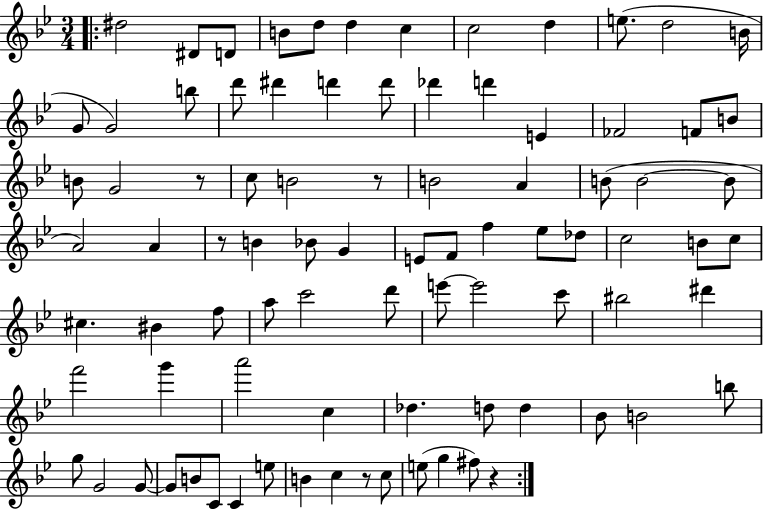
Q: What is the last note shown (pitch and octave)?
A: F#5